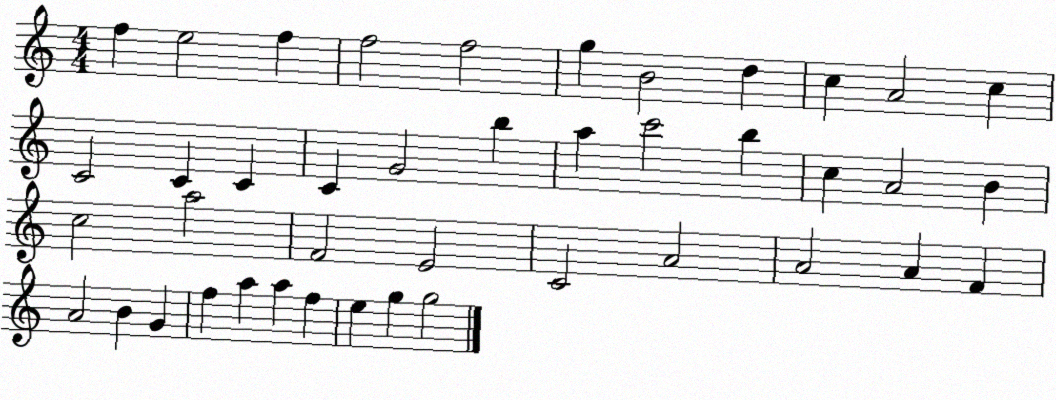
X:1
T:
M:4/4
L:1/8
K:C
f2 e4 f2 | f4 f4 | g2 B4 d2 | c2 A4 c2 |
C4 C2 C2 | C2 G4 b2 | a2 c'4 b2 | c2 A4 B2 |
c4 a4 | F4 E4 | C4 A4 | A4 A2 F2 |
A4 B2 G2 | f2 a2 a2 f2 | e2 g2 g4 |]